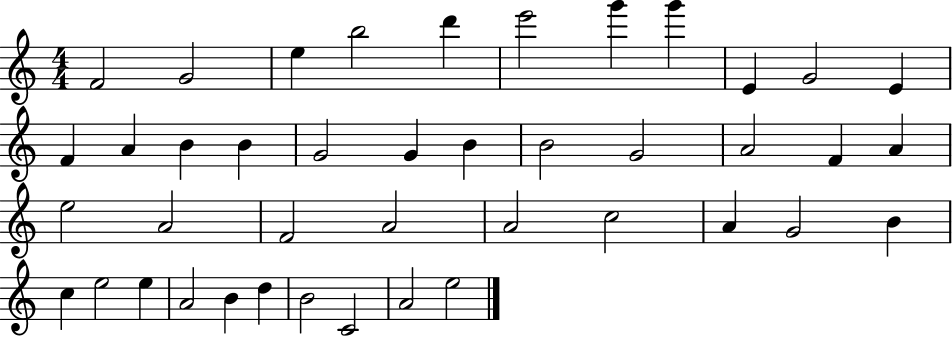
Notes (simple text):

F4/h G4/h E5/q B5/h D6/q E6/h G6/q G6/q E4/q G4/h E4/q F4/q A4/q B4/q B4/q G4/h G4/q B4/q B4/h G4/h A4/h F4/q A4/q E5/h A4/h F4/h A4/h A4/h C5/h A4/q G4/h B4/q C5/q E5/h E5/q A4/h B4/q D5/q B4/h C4/h A4/h E5/h